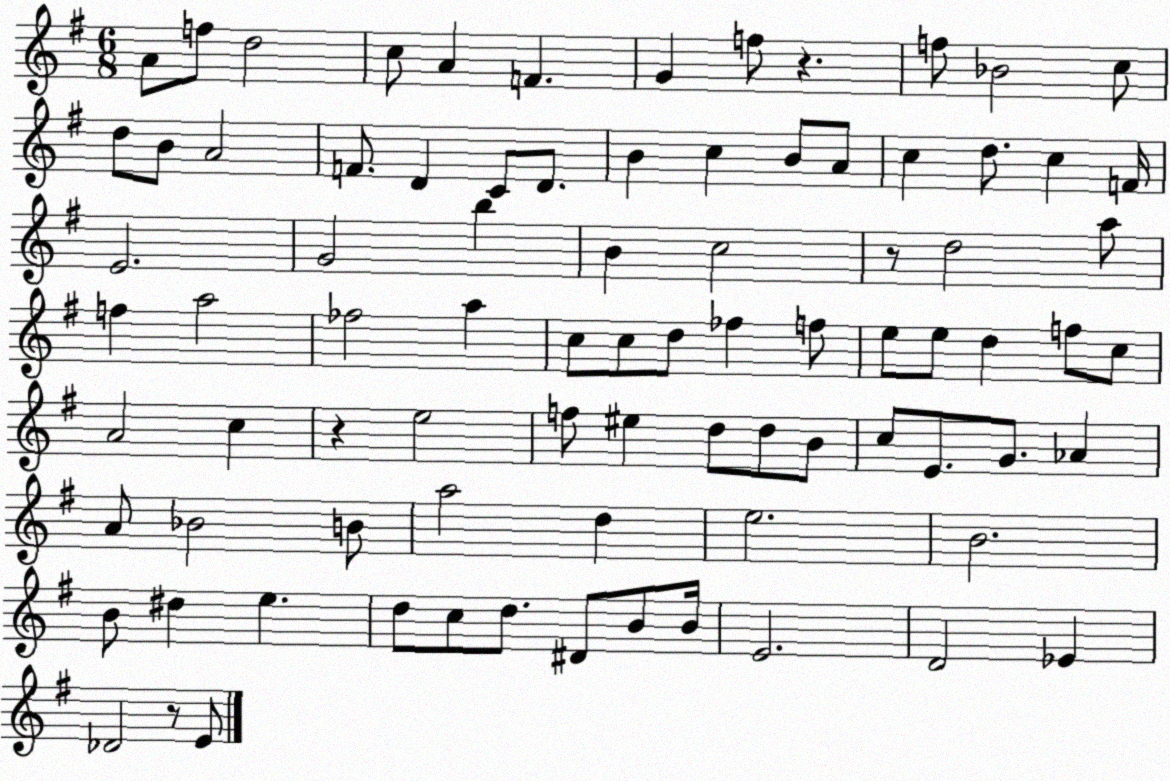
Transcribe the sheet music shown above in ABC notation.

X:1
T:
M:6/8
L:1/8
K:G
A =f d4 | c A2 =F3 | G2 =f z3 | =f _B4 c |
d B A4 | =F3/2 D2 C D3/2 | B2 c2 B A | c2 d3/2 c2 =F/2 |
E6 | G4 b2 | B2 c4 | z d4 a |
=f2 a4 | _f4 a2 | c c d _f2 =f | e e d2 =f c |
A4 c2 | z2 e4 | =f ^e2 d d B | c E3/2 G3/2 _A2 |
A _B4 =B | a4 d2 | e6 | B6 |
B ^d2 e3 | d c d3/2 ^D B B/2 | E6 | D4 _E2 |
_D4 z E |]